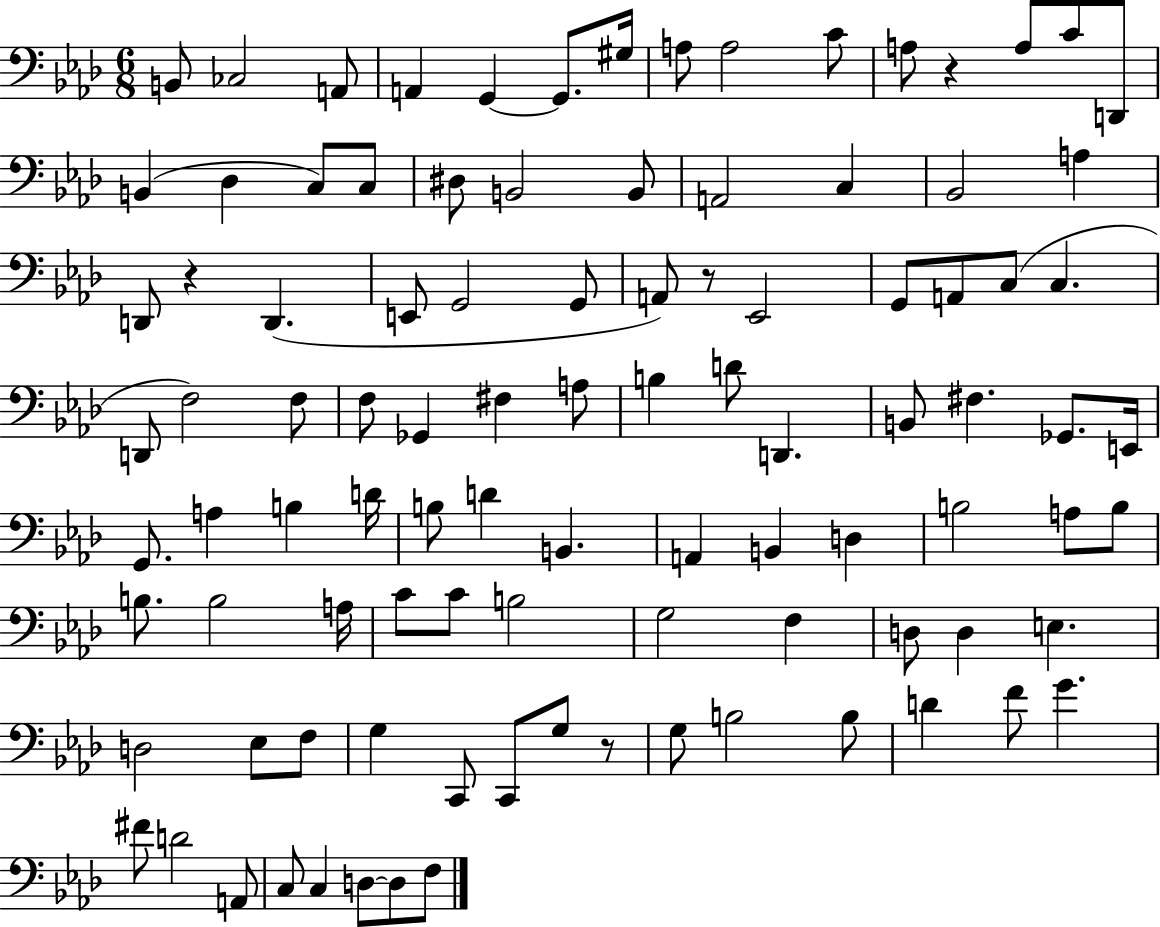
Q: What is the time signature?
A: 6/8